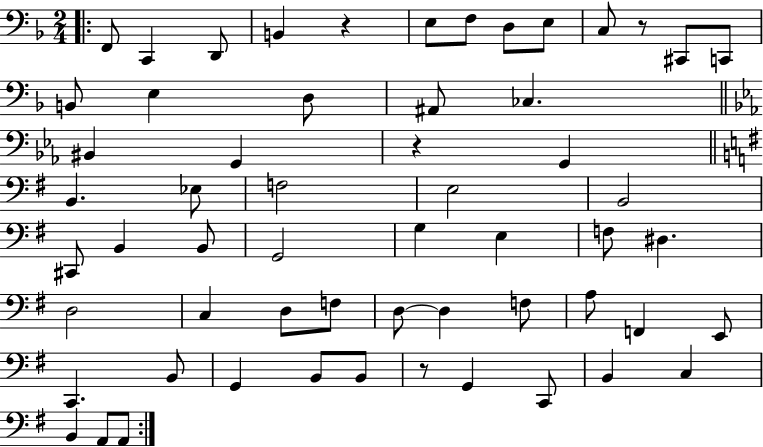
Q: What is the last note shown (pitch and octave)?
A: A2